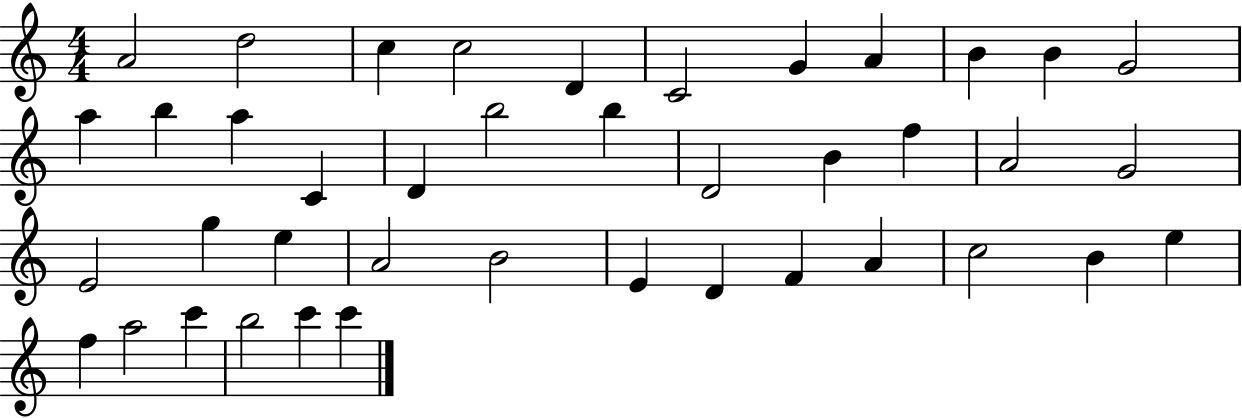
A4/h D5/h C5/q C5/h D4/q C4/h G4/q A4/q B4/q B4/q G4/h A5/q B5/q A5/q C4/q D4/q B5/h B5/q D4/h B4/q F5/q A4/h G4/h E4/h G5/q E5/q A4/h B4/h E4/q D4/q F4/q A4/q C5/h B4/q E5/q F5/q A5/h C6/q B5/h C6/q C6/q